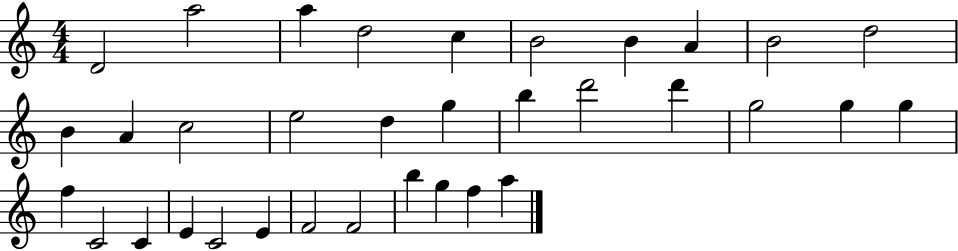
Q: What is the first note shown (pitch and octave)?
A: D4